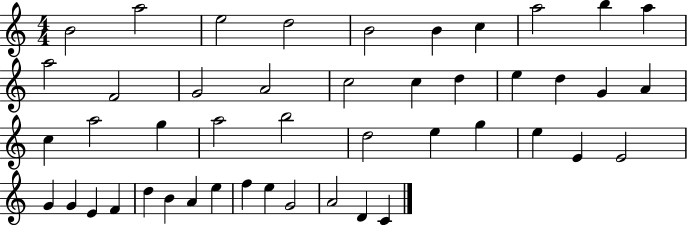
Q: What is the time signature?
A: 4/4